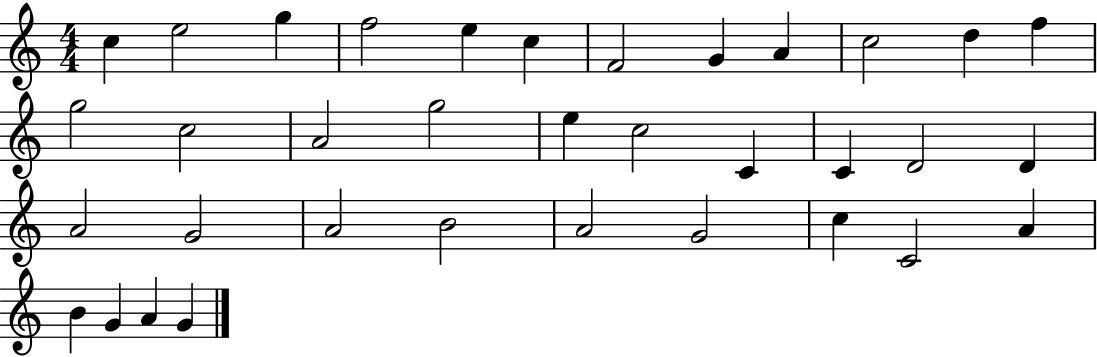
C5/q E5/h G5/q F5/h E5/q C5/q F4/h G4/q A4/q C5/h D5/q F5/q G5/h C5/h A4/h G5/h E5/q C5/h C4/q C4/q D4/h D4/q A4/h G4/h A4/h B4/h A4/h G4/h C5/q C4/h A4/q B4/q G4/q A4/q G4/q